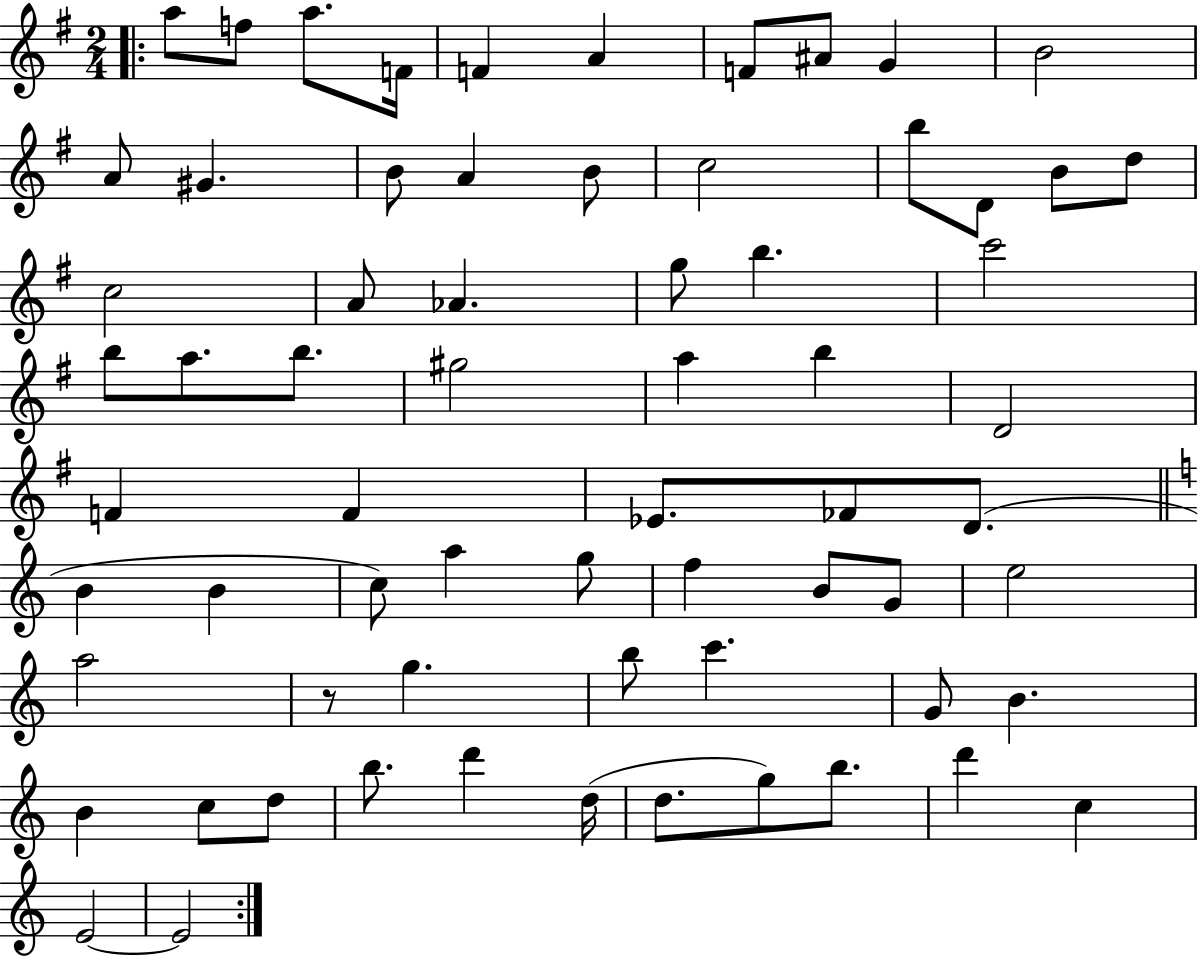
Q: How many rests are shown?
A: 1